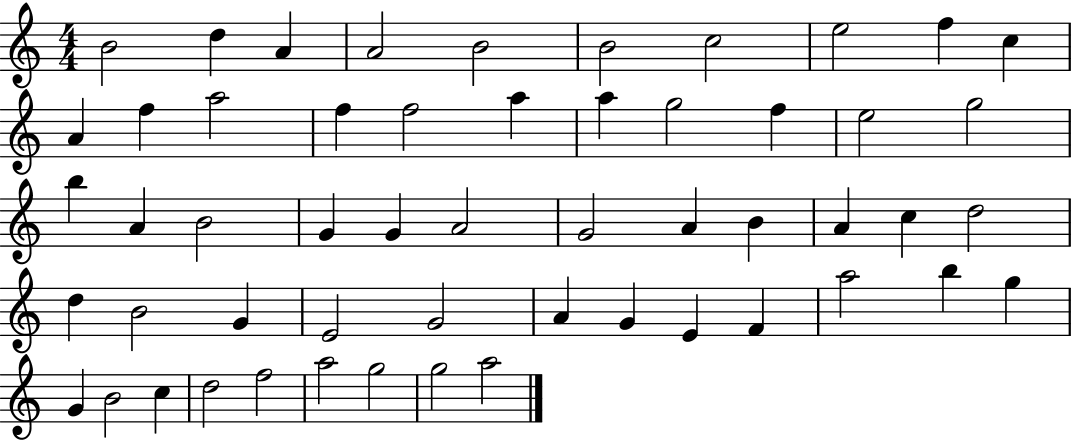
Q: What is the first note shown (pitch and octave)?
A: B4